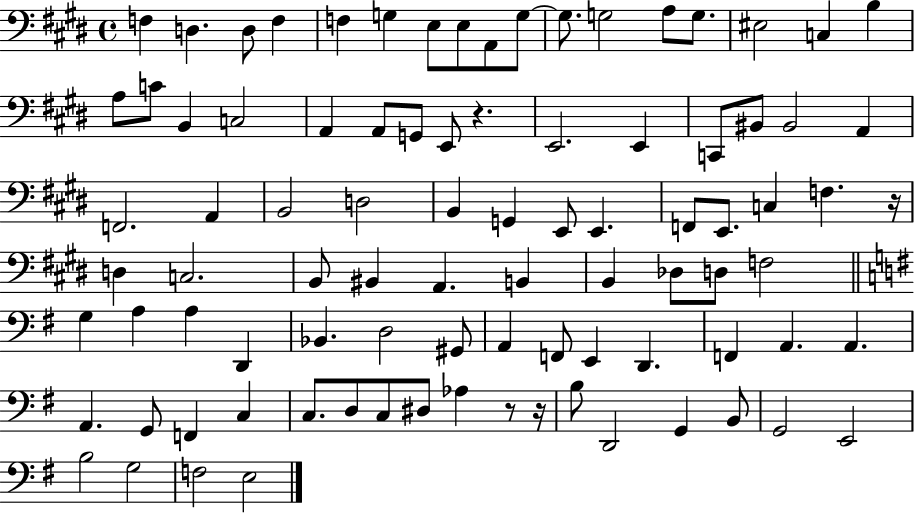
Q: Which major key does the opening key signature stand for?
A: E major